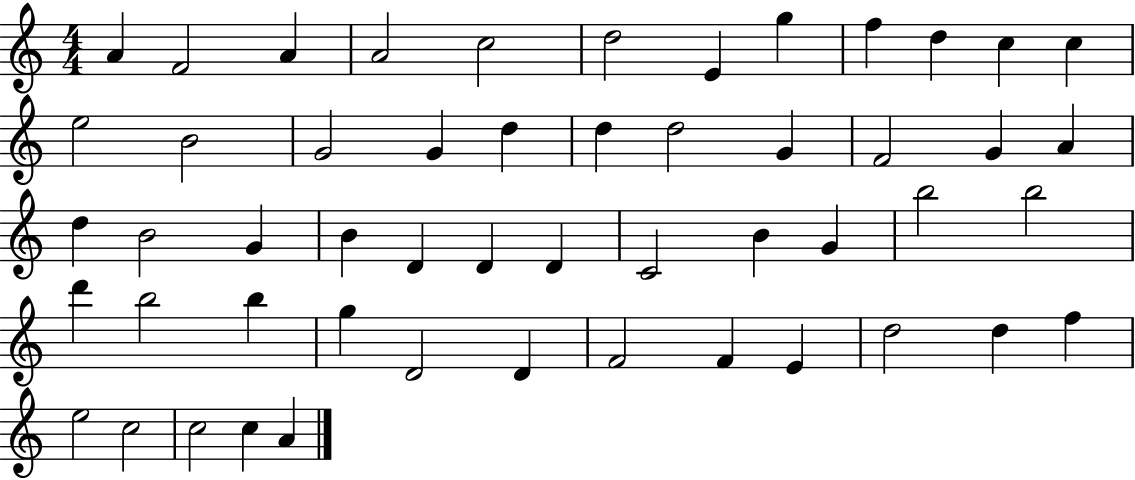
{
  \clef treble
  \numericTimeSignature
  \time 4/4
  \key c \major
  a'4 f'2 a'4 | a'2 c''2 | d''2 e'4 g''4 | f''4 d''4 c''4 c''4 | \break e''2 b'2 | g'2 g'4 d''4 | d''4 d''2 g'4 | f'2 g'4 a'4 | \break d''4 b'2 g'4 | b'4 d'4 d'4 d'4 | c'2 b'4 g'4 | b''2 b''2 | \break d'''4 b''2 b''4 | g''4 d'2 d'4 | f'2 f'4 e'4 | d''2 d''4 f''4 | \break e''2 c''2 | c''2 c''4 a'4 | \bar "|."
}